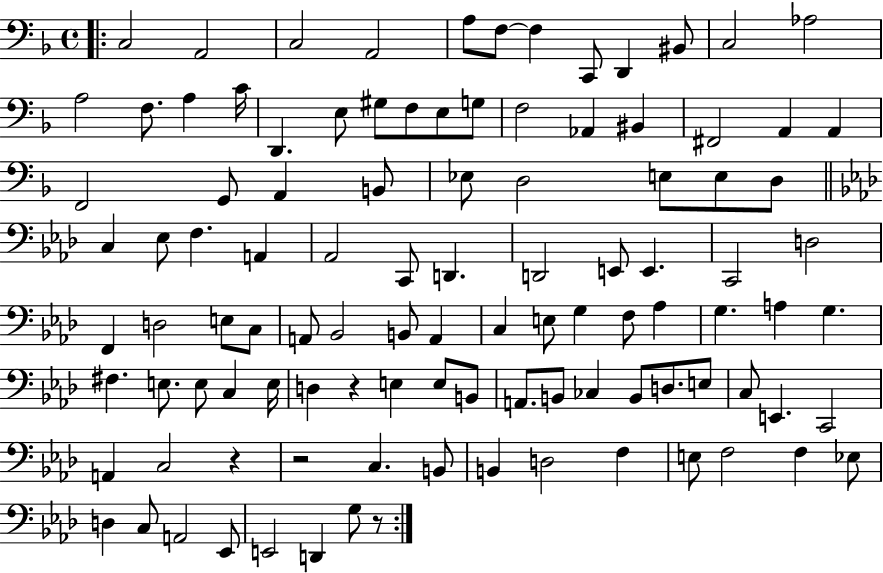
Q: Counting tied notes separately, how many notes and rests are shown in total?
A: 105